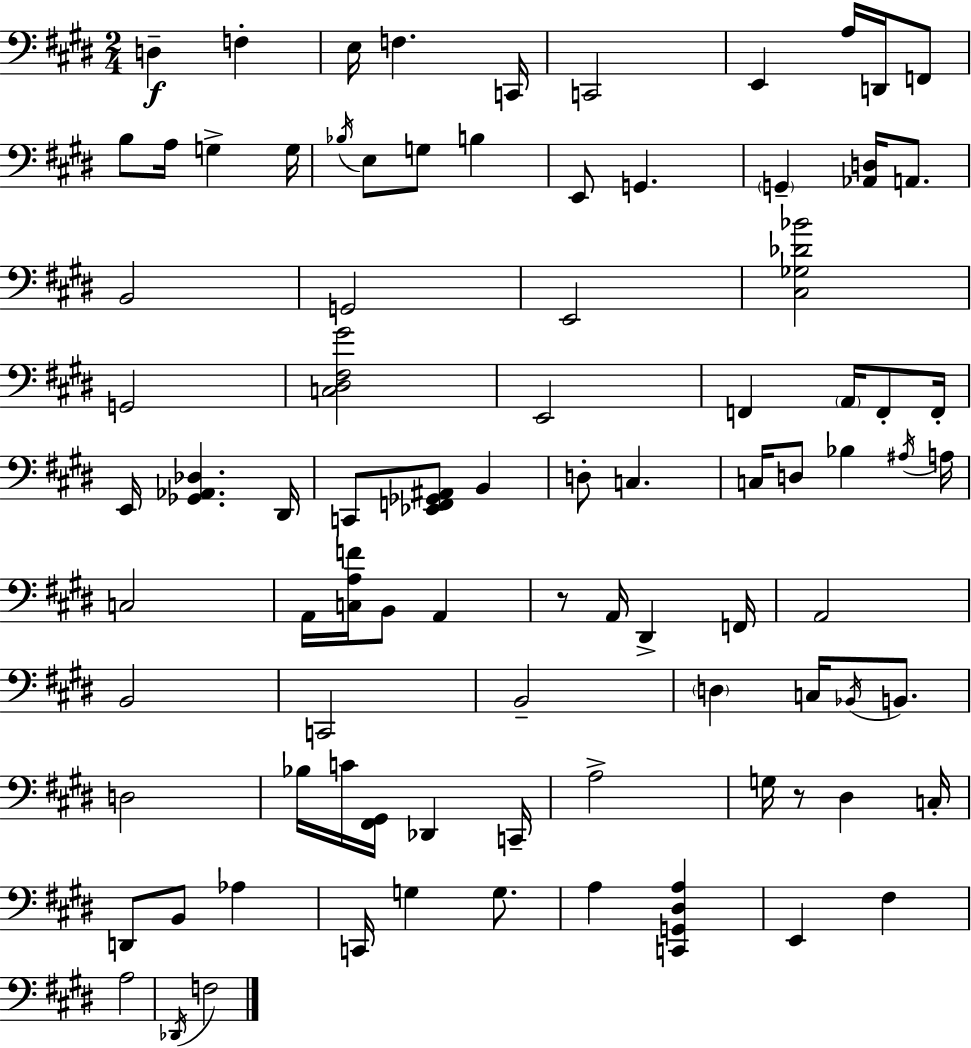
{
  \clef bass
  \numericTimeSignature
  \time 2/4
  \key e \major
  d4--\f f4-. | e16 f4. c,16 | c,2 | e,4 a16 d,16 f,8 | \break b8 a16 g4-> g16 | \acciaccatura { bes16 } e8 g8 b4 | e,8 g,4. | \parenthesize g,4-- <aes, d>16 a,8. | \break b,2 | g,2 | e,2 | <cis ges des' bes'>2 | \break g,2 | <c dis fis gis'>2 | e,2 | f,4 \parenthesize a,16 f,8-. f,16-. | \break e,16 <ges, aes, des>4. dis,16 | c,8 <ees, f, ges, ais,>8 b,4 | d8-. c4. | c16 d8 bes4 \acciaccatura { ais16 } a16 | \break c2 | a,16 <c a f'>16 b,8 a,4 | r8 a,16 dis,4-> f,16 | a,2 | \break b,2 | c,2 | b,2-- | \parenthesize d4 c16 \acciaccatura { bes,16 } b,8. | \break d2 | bes16 c'16 <fis, gis,>16 des,4 c,16-- | a2-> | g16 r8 dis4 c16-. | \break d,8 b,8 aes4 | c,16 g4 g8. | a4 <c, g, dis a>4 | e,4 fis4 | \break a2 | \acciaccatura { des,16 } f2 | \bar "|."
}